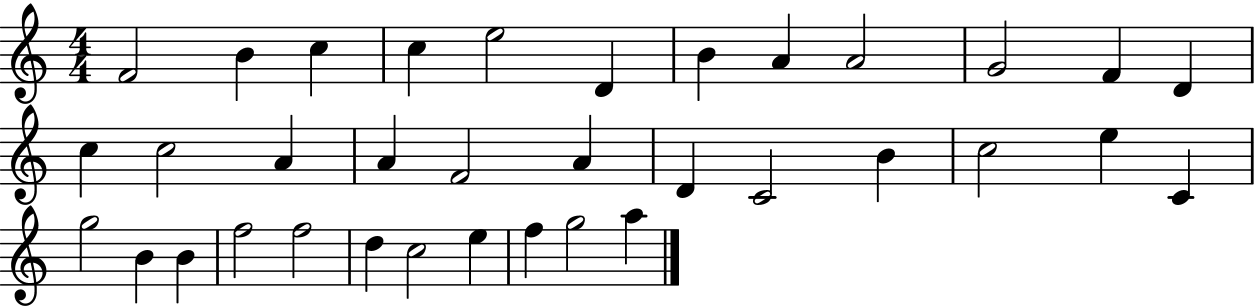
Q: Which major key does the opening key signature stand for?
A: C major